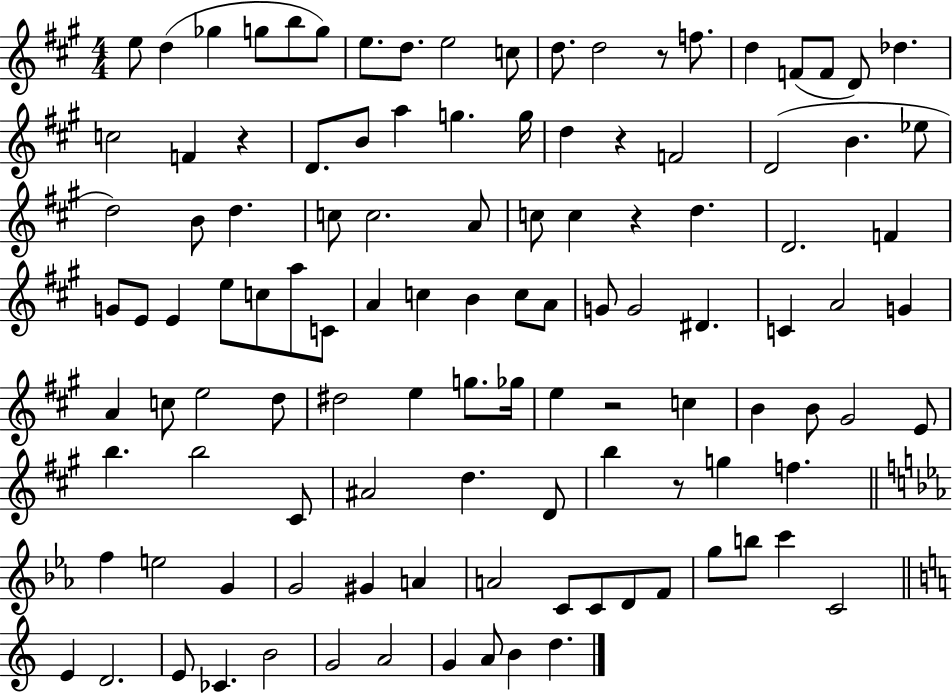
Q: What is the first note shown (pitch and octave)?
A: E5